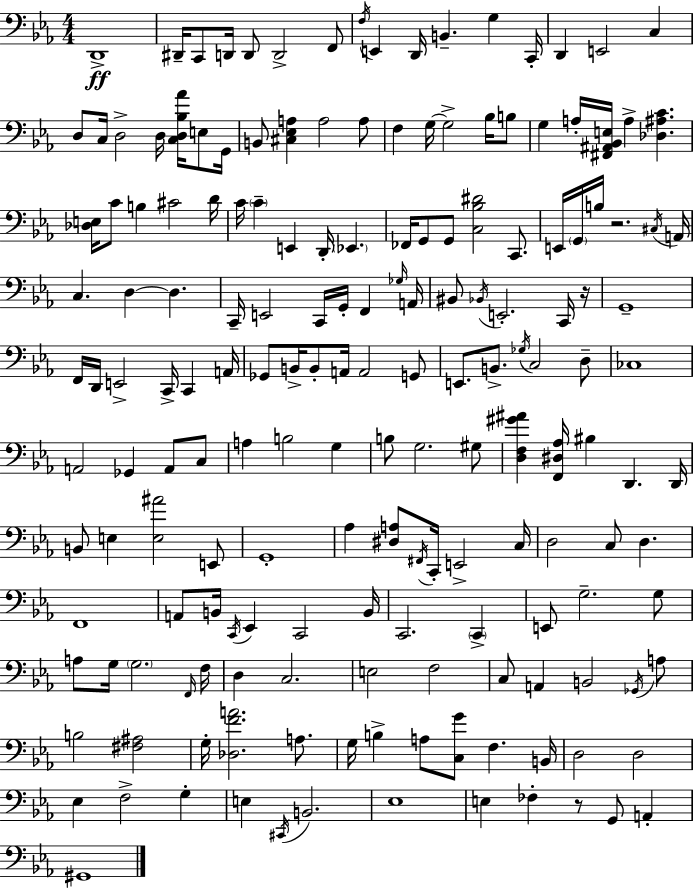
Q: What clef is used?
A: bass